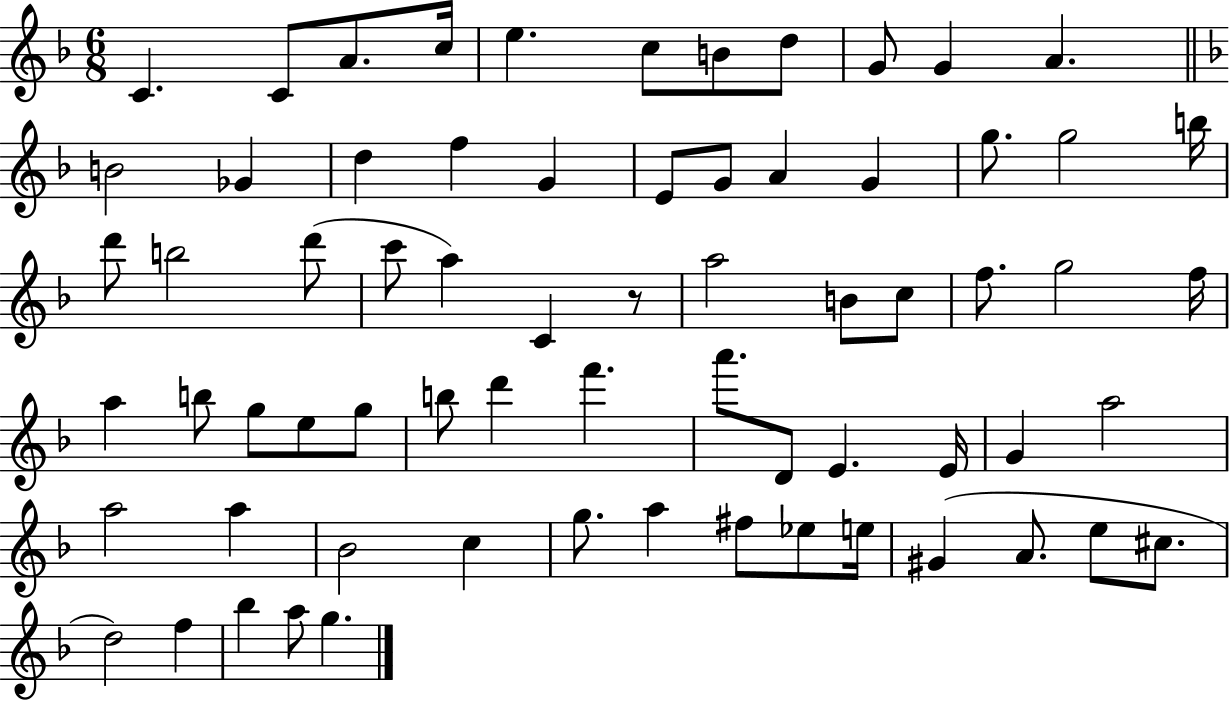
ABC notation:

X:1
T:
M:6/8
L:1/8
K:F
C3 C A3/2 c/2 | e3 c =B d | G G2 A3 ||
K:Dm
=B4 _G2 | d2 f2 G2 | E G A2 G2 | g3/2 g4 =b/2 |
d' =b4 (d' | c' a2) C2 z | a4 =B c | f3/2 g4 f/2 |
a2 =b g e g | =b d'2 f'3 | a'3/2 D E3 E/2 | G2 a4 |
a4 a2 | B4 c2 | g3/2 a2 ^f _e =e/2 | (^G2 A3/2 e ^c3/2 |
d4) f2 | b2 a g3 |]